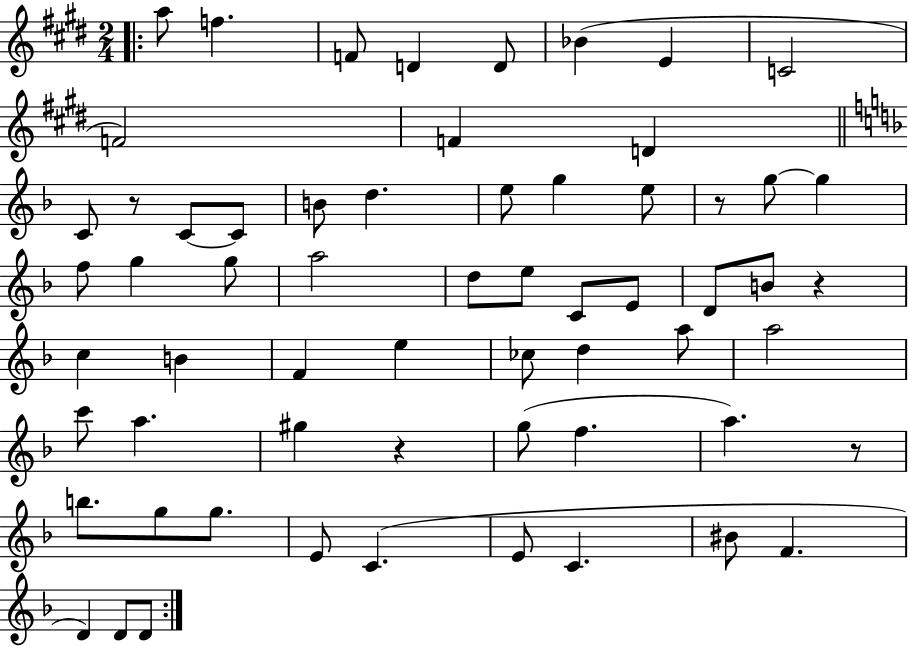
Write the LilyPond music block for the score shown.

{
  \clef treble
  \numericTimeSignature
  \time 2/4
  \key e \major
  \repeat volta 2 { \bar ".|:" a''8 f''4. | f'8 d'4 d'8 | bes'4( e'4 | c'2 | \break f'2) | f'4 d'4 | \bar "||" \break \key f \major c'8 r8 c'8~ c'8 | b'8 d''4. | e''8 g''4 e''8 | r8 g''8~ g''4 | \break f''8 g''4 g''8 | a''2 | d''8 e''8 c'8 e'8 | d'8 b'8 r4 | \break c''4 b'4 | f'4 e''4 | ces''8 d''4 a''8 | a''2 | \break c'''8 a''4. | gis''4 r4 | g''8( f''4. | a''4.) r8 | \break b''8. g''8 g''8. | e'8 c'4.( | e'8 c'4. | bis'8 f'4. | \break d'4) d'8 d'8 | }
}